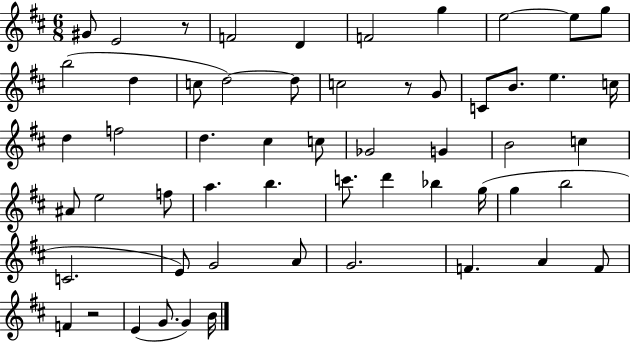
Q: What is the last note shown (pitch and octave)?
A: B4